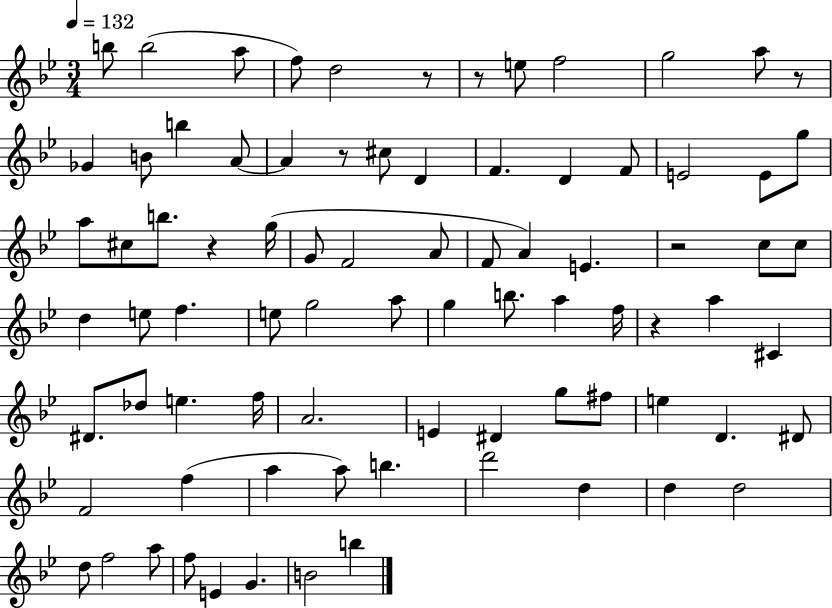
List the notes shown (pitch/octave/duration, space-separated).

B5/e B5/h A5/e F5/e D5/h R/e R/e E5/e F5/h G5/h A5/e R/e Gb4/q B4/e B5/q A4/e A4/q R/e C#5/e D4/q F4/q. D4/q F4/e E4/h E4/e G5/e A5/e C#5/e B5/e. R/q G5/s G4/e F4/h A4/e F4/e A4/q E4/q. R/h C5/e C5/e D5/q E5/e F5/q. E5/e G5/h A5/e G5/q B5/e. A5/q F5/s R/q A5/q C#4/q D#4/e. Db5/e E5/q. F5/s A4/h. E4/q D#4/q G5/e F#5/e E5/q D4/q. D#4/e F4/h F5/q A5/q A5/e B5/q. D6/h D5/q D5/q D5/h D5/e F5/h A5/e F5/e E4/q G4/q. B4/h B5/q